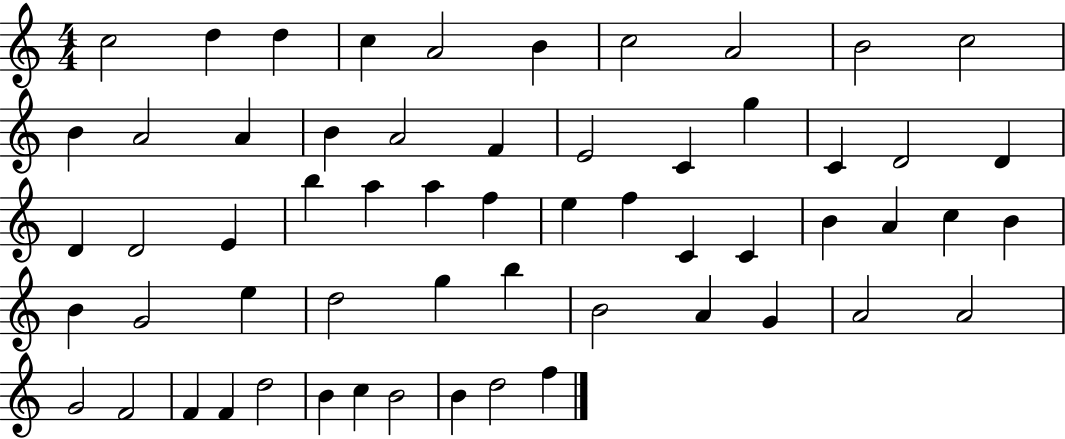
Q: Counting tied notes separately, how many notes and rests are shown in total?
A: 59